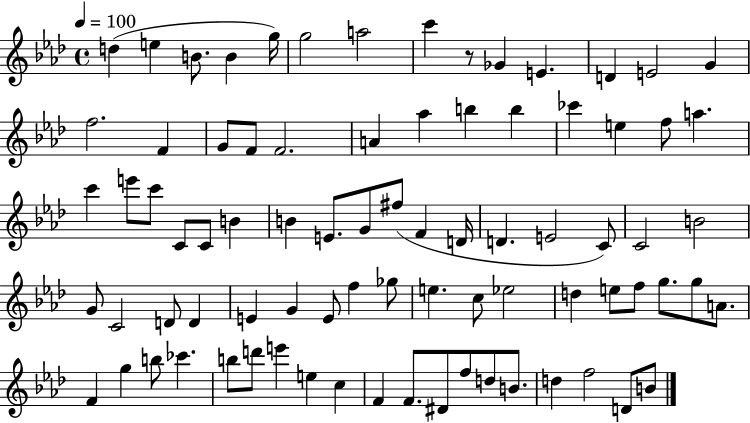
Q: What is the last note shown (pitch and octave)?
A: B4